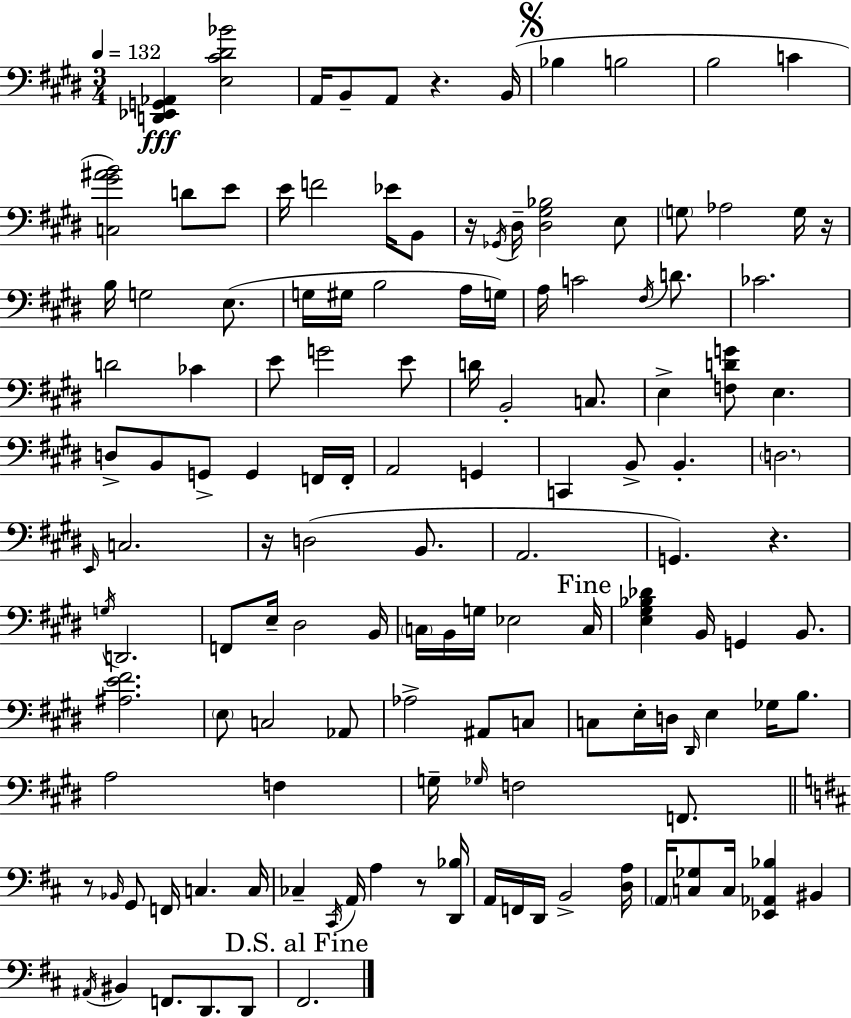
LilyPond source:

{
  \clef bass
  \numericTimeSignature
  \time 3/4
  \key e \major
  \tempo 4 = 132
  <d, ees, g, aes,>4\fff <e cis' dis' bes'>2 | a,16 b,8-- a,8 r4. b,16( | \mark \markup { \musicglyph "scripts.segno" } bes4 b2 | b2 c'4 | \break <c gis' ais' b'>2) d'8 e'8 | e'16 f'2 ees'16 b,8 | r16 \acciaccatura { ges,16 } dis16-- <dis gis bes>2 e8 | \parenthesize g8 aes2 g16 r16 | \break b16 g2 e8.( | g16 gis16 b2 a16 g16) | a16 c'2 \acciaccatura { fis16 } d'8. | ces'2. | \break d'2 ces'4 | e'8 g'2 e'8 | d'16 b,2-. c8. | e4-> <f d' g'>8 e4. | \break d8-> b,8 g,8-> g,4 f,16 f,16-. | a,2 g,4 | c,4 b,8-> b,4.-. | \parenthesize d2. | \break \grace { e,16 } c2. | r16 d2( b,8. | a,2. | g,4.) r4. | \break \acciaccatura { g16 } d,2. | f,8 e16-- dis2 b,16 | \parenthesize c16 b,16 g16 ees2 c16 | \once \override Score.RehearsalMark.break-visibility = #begin-of-line-invisible \once \override Score.RehearsalMark.self-alignment-X = #RIGHT \mark "Fine" <e gis bes des'>4 b,16 g,4 b,8. | \break <ais e' fis'>2. | \parenthesize e8 c2 aes,8 | aes2-> ais,8 c8 | c8 e16-. d16 \grace { dis,16 } e4 ges16 b8. | \break a2 f4 | g16-- \grace { ges16 } f2 f,8. | \bar "||" \break \key b \minor r8 \grace { bes,16 } g,8 f,16 c4. c16 | ces4-- \acciaccatura { cis,16 } a,16 a4 r8 <d, bes>16 | a,16 f,16 d,16 b,2-> <d a>16 | \parenthesize a,16 <c ges>8 c16 <ees, aes, bes>4 bis,4 | \break \acciaccatura { ais,16 } bis,4 f,8. d,8. d,8 | fis,2. | \once \override Score.RehearsalMark.break-visibility = #begin-of-line-invisible \once \override Score.RehearsalMark.self-alignment-X = #RIGHT \mark "D.S. al Fine" \bar "|."
}